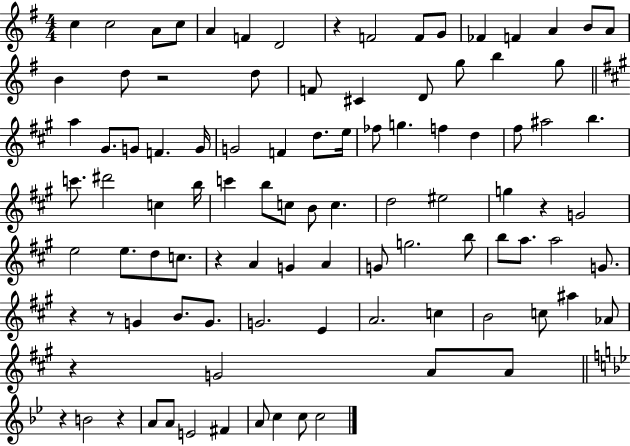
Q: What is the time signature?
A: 4/4